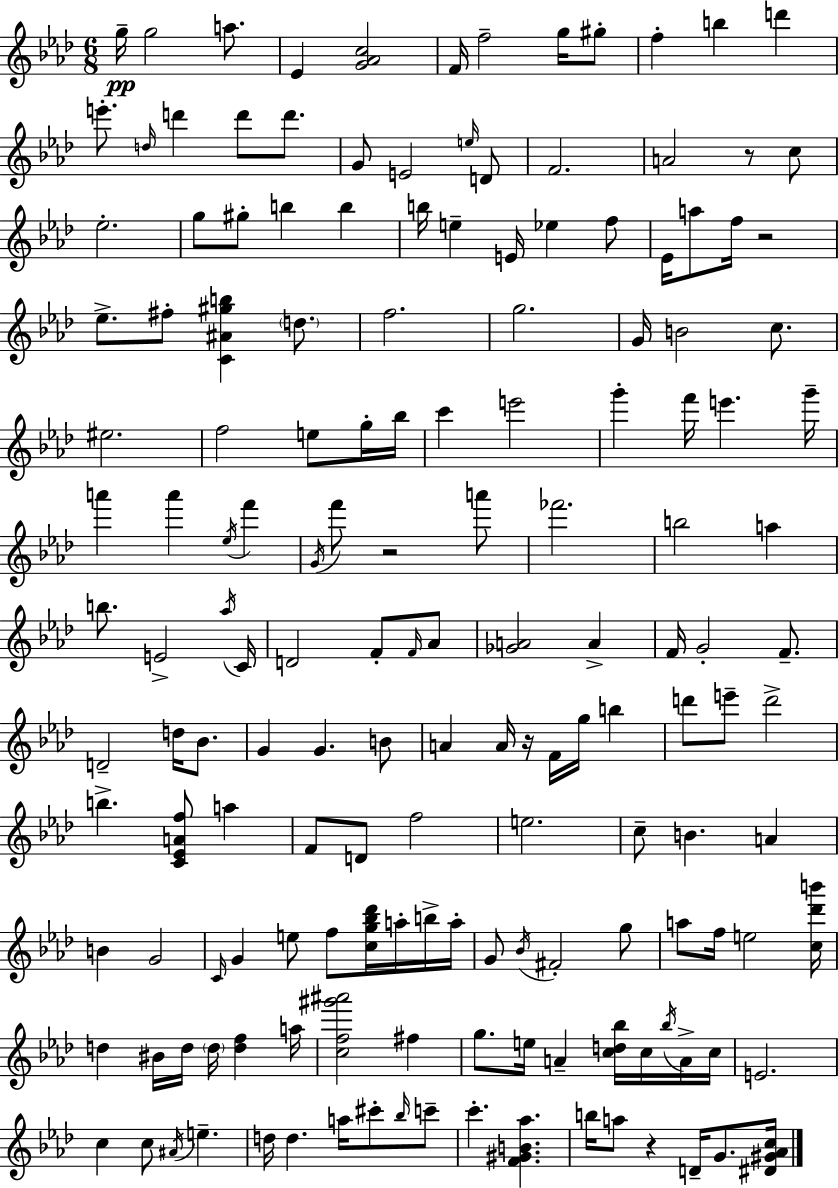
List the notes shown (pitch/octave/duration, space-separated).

G5/s G5/h A5/e. Eb4/q [G4,Ab4,C5]/h F4/s F5/h G5/s G#5/e F5/q B5/q D6/q E6/e. {D5/s} D6/q D6/e D6/e. G4/e E4/h {E5/s} D4/e F4/h. A4/h R/e C5/e Eb5/h. G5/e G#5/e B5/q B5/q B5/s E5/q E4/s Eb5/q F5/e Eb4/s A5/e F5/s R/h Eb5/e. F#5/e [C4,A#4,G#5,B5]/q D5/e. F5/h. G5/h. G4/s B4/h C5/e. E#5/h. F5/h E5/e G5/s Bb5/s C6/q E6/h G6/q F6/s E6/q. G6/s A6/q A6/q {Eb5/s} F6/q {G4/s} F6/e R/h A6/e Fb6/h. B5/h A5/q B5/e. E4/h {Ab5/s} C4/s D4/h F4/e {F4/s} Ab4/e [Gb4,A4]/h A4/q F4/s G4/h F4/e. D4/h D5/s Bb4/e. G4/q G4/q. B4/e A4/q A4/s R/s F4/s G5/s B5/q D6/e E6/e D6/h B5/q. [C4,Eb4,A4,F5]/e A5/q F4/e D4/e F5/h E5/h. C5/e B4/q. A4/q B4/q G4/h {C4/s} G4/q E5/e F5/e [C5,G5,Bb5,Db6]/s A5/s B5/s A5/s G4/e {Bb4/s} F#4/h G5/e A5/e F5/s E5/h [C5,Db6,B6]/s D5/q B#4/s D5/s D5/s [D5,F5]/q A5/s [C5,F5,G#6,A#6]/h F#5/q G5/e. E5/s A4/q [C5,D5,Bb5]/s C5/s {Bb5/s} A4/s C5/s E4/h. C5/q C5/e {A#4/s} E5/q. D5/s D5/q. A5/s C#6/e {Bb5/s} C6/e C6/q. [F4,G#4,B4,Ab5]/q. B5/s A5/e R/q D4/s G4/e. [D#4,G#4,Ab4,C5]/s